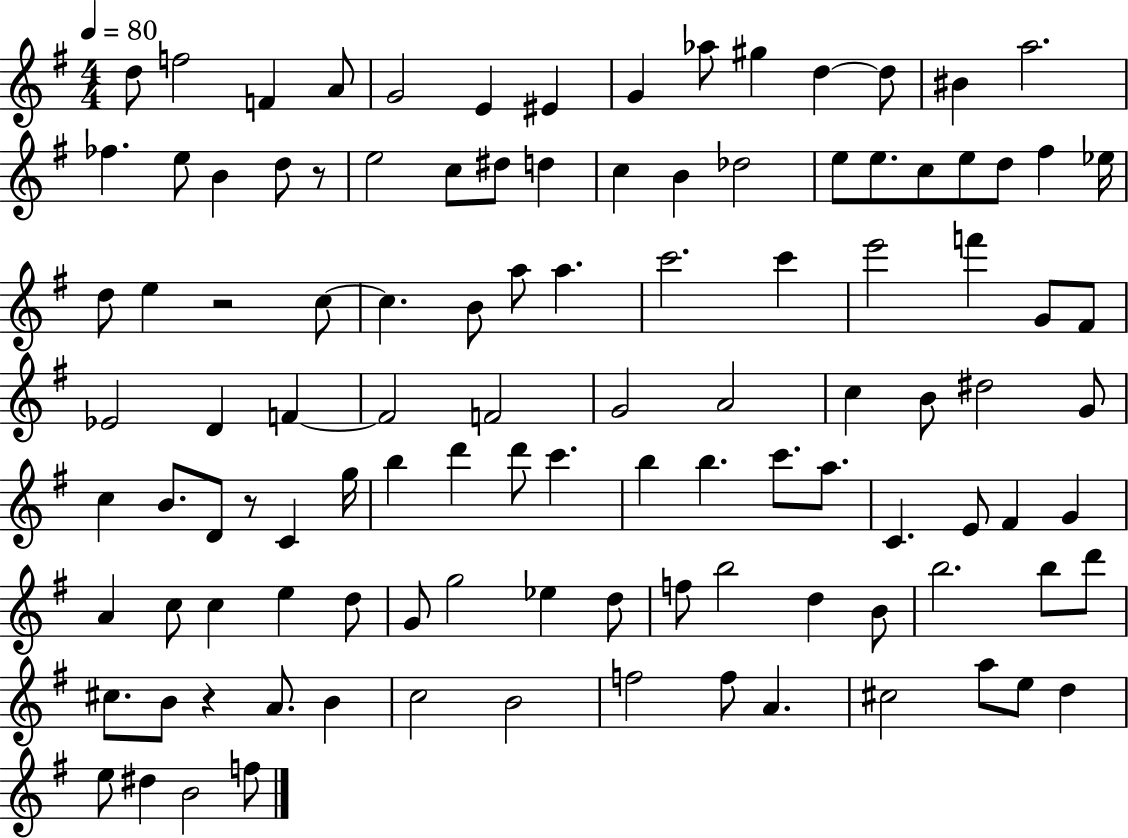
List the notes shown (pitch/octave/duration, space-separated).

D5/e F5/h F4/q A4/e G4/h E4/q E#4/q G4/q Ab5/e G#5/q D5/q D5/e B#4/q A5/h. Fb5/q. E5/e B4/q D5/e R/e E5/h C5/e D#5/e D5/q C5/q B4/q Db5/h E5/e E5/e. C5/e E5/e D5/e F#5/q Eb5/s D5/e E5/q R/h C5/e C5/q. B4/e A5/e A5/q. C6/h. C6/q E6/h F6/q G4/e F#4/e Eb4/h D4/q F4/q F4/h F4/h G4/h A4/h C5/q B4/e D#5/h G4/e C5/q B4/e. D4/e R/e C4/q G5/s B5/q D6/q D6/e C6/q. B5/q B5/q. C6/e. A5/e. C4/q. E4/e F#4/q G4/q A4/q C5/e C5/q E5/q D5/e G4/e G5/h Eb5/q D5/e F5/e B5/h D5/q B4/e B5/h. B5/e D6/e C#5/e. B4/e R/q A4/e. B4/q C5/h B4/h F5/h F5/e A4/q. C#5/h A5/e E5/e D5/q E5/e D#5/q B4/h F5/e